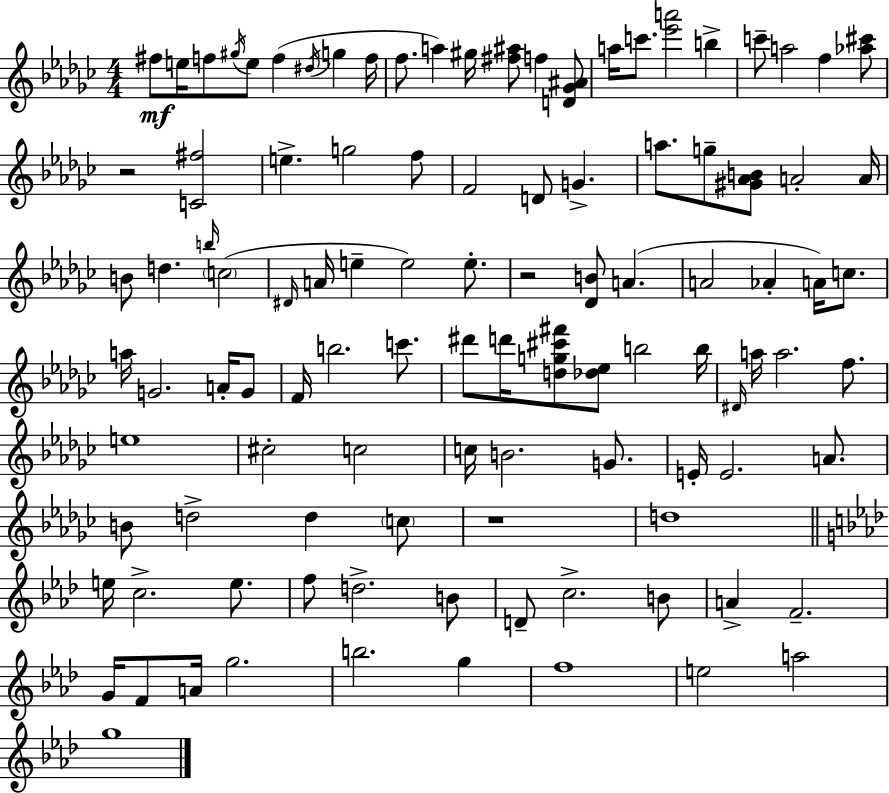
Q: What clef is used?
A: treble